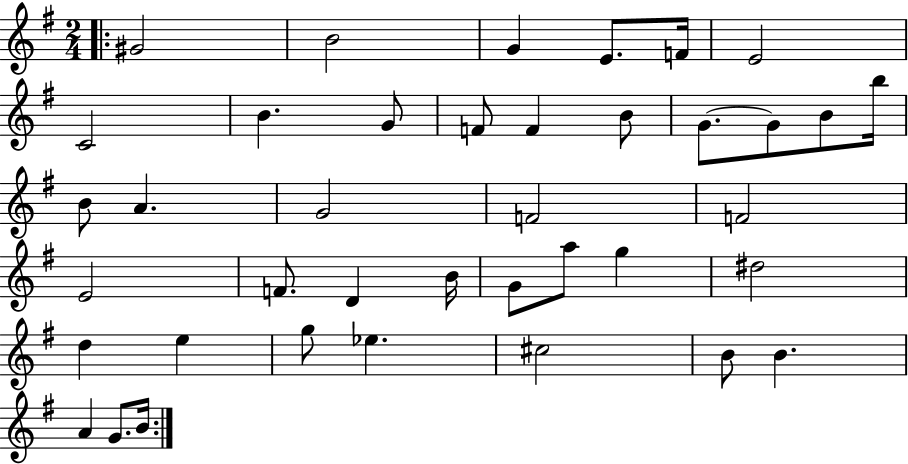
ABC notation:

X:1
T:
M:2/4
L:1/8
K:G
|: ^G4 | B4 | G2 E3/2 =F/2 | E4 |
C4 | B3 G | =F =F2 B | G3/2- G B b/2 |
B A3 | G4 | =F4 | =F4 |
E4 | =F3/2 D2 B/2 | G a g2 | ^d4 |
d2 e2 | g _e3 | ^c4 | B B3 |
A2 G3/2 B/2 :|